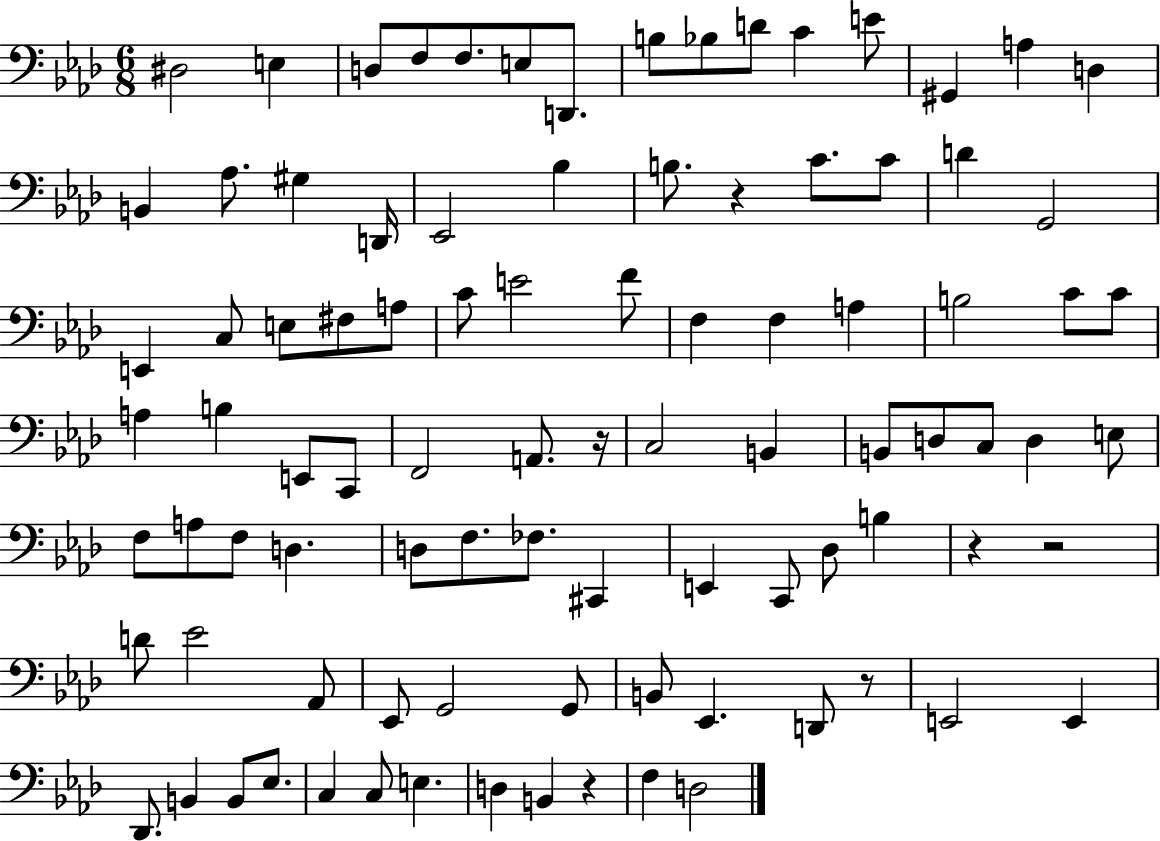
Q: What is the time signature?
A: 6/8